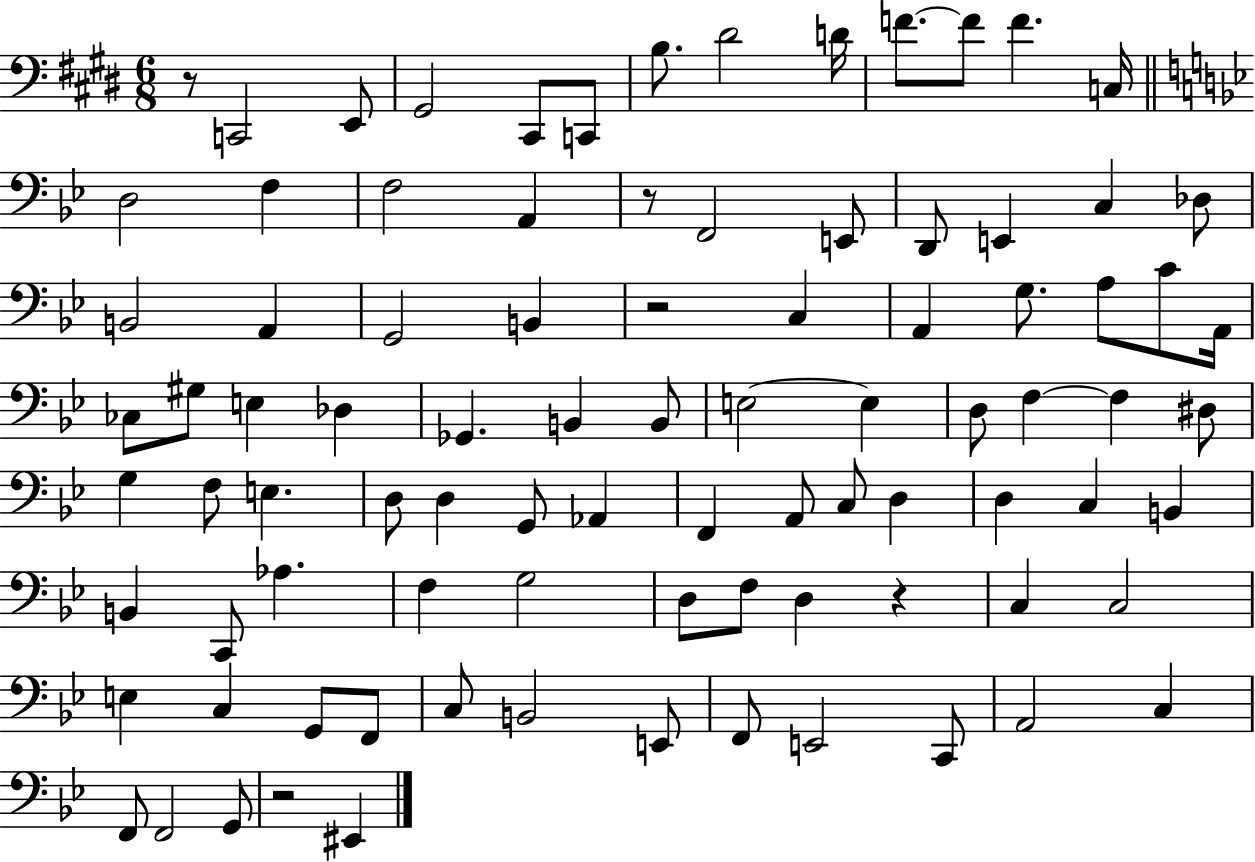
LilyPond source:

{
  \clef bass
  \numericTimeSignature
  \time 6/8
  \key e \major
  r8 c,2 e,8 | gis,2 cis,8 c,8 | b8. dis'2 d'16 | f'8.~ f'8 f'4. c16 | \break \bar "||" \break \key bes \major d2 f4 | f2 a,4 | r8 f,2 e,8 | d,8 e,4 c4 des8 | \break b,2 a,4 | g,2 b,4 | r2 c4 | a,4 g8. a8 c'8 a,16 | \break ces8 gis8 e4 des4 | ges,4. b,4 b,8 | e2~ e4 | d8 f4~ f4 dis8 | \break g4 f8 e4. | d8 d4 g,8 aes,4 | f,4 a,8 c8 d4 | d4 c4 b,4 | \break b,4 c,8 aes4. | f4 g2 | d8 f8 d4 r4 | c4 c2 | \break e4 c4 g,8 f,8 | c8 b,2 e,8 | f,8 e,2 c,8 | a,2 c4 | \break f,8 f,2 g,8 | r2 eis,4 | \bar "|."
}